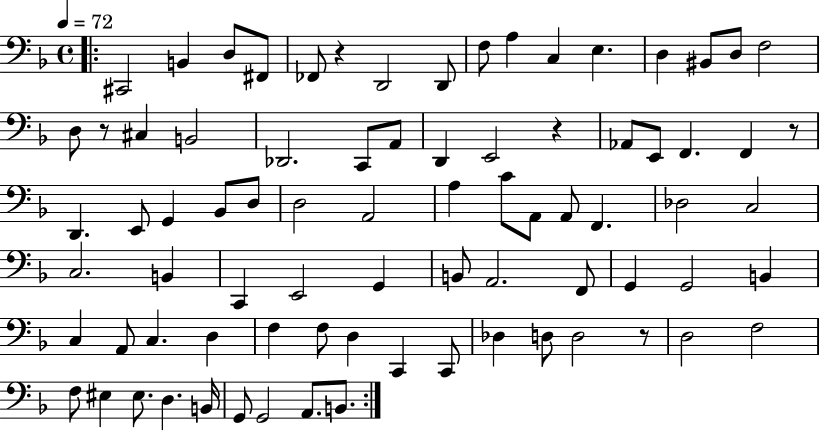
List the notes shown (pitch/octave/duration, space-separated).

C#2/h B2/q D3/e F#2/e Fb2/e R/q D2/h D2/e F3/e A3/q C3/q E3/q. D3/q B#2/e D3/e F3/h D3/e R/e C#3/q B2/h Db2/h. C2/e A2/e D2/q E2/h R/q Ab2/e E2/e F2/q. F2/q R/e D2/q. E2/e G2/q Bb2/e D3/e D3/h A2/h A3/q C4/e A2/e A2/e F2/q. Db3/h C3/h C3/h. B2/q C2/q E2/h G2/q B2/e A2/h. F2/e G2/q G2/h B2/q C3/q A2/e C3/q. D3/q F3/q F3/e D3/q C2/q C2/e Db3/q D3/e D3/h R/e D3/h F3/h F3/e E#3/q E#3/e. D3/q. B2/s G2/e G2/h A2/e. B2/e.